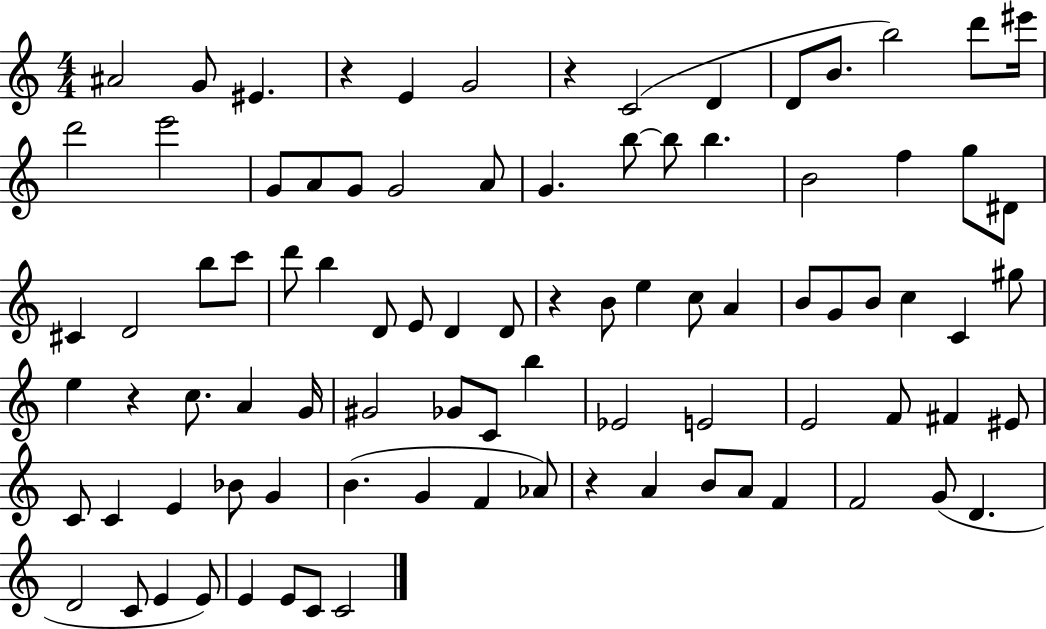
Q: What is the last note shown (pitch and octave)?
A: C4